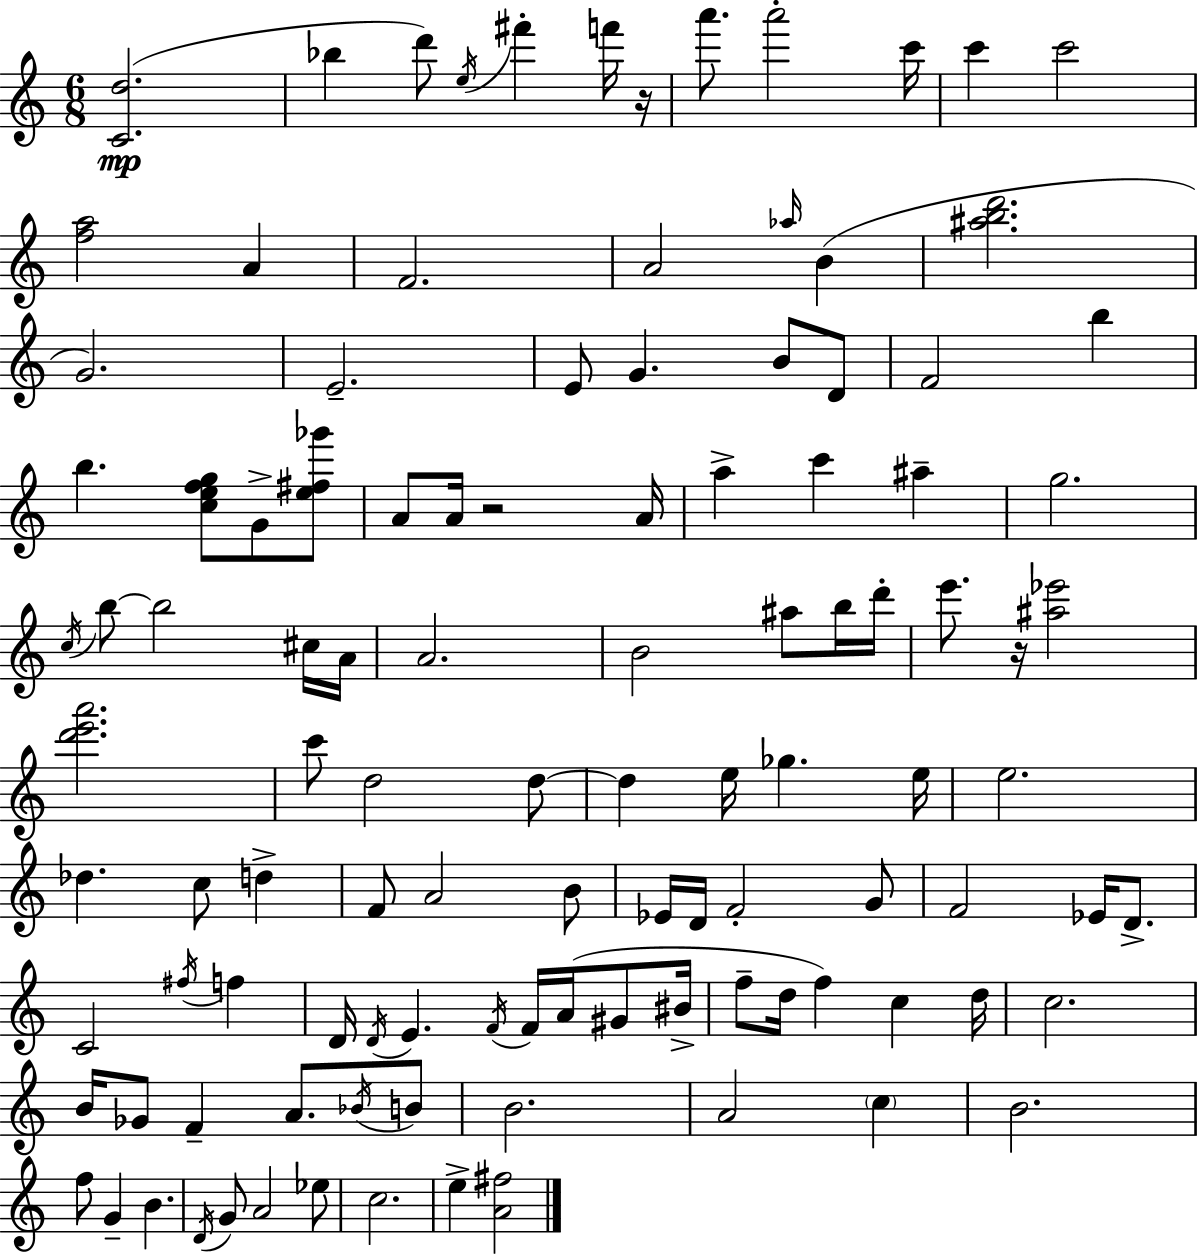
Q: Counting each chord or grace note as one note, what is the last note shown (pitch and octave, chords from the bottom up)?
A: [A4,F#5]